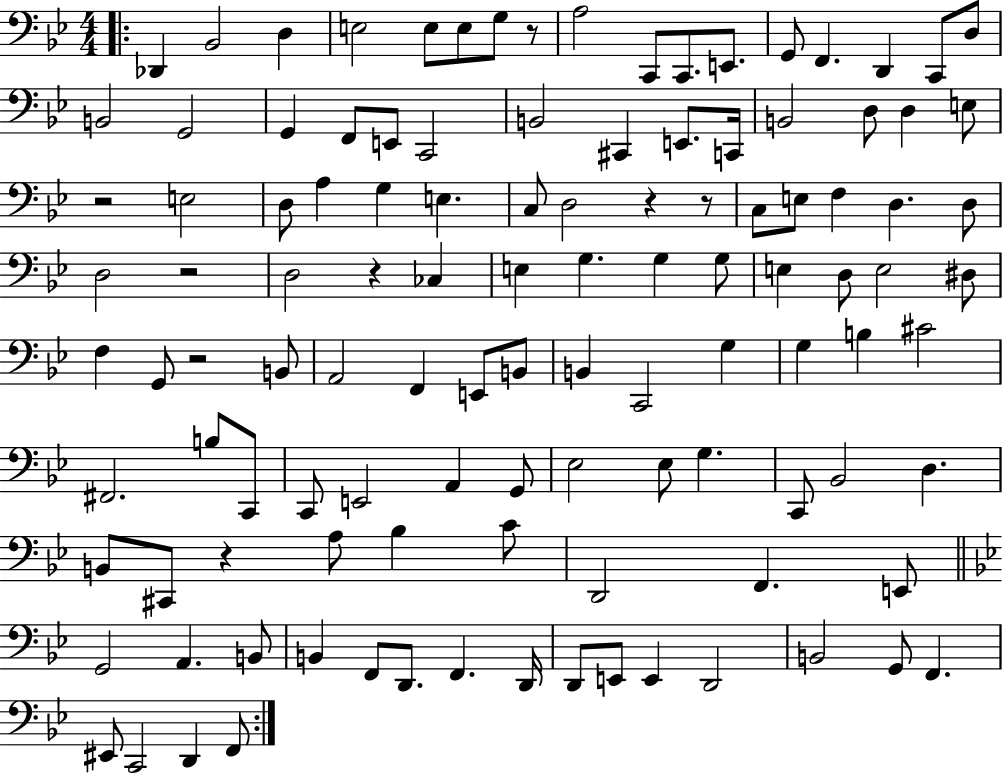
Db2/q Bb2/h D3/q E3/h E3/e E3/e G3/e R/e A3/h C2/e C2/e. E2/e. G2/e F2/q. D2/q C2/e D3/e B2/h G2/h G2/q F2/e E2/e C2/h B2/h C#2/q E2/e. C2/s B2/h D3/e D3/q E3/e R/h E3/h D3/e A3/q G3/q E3/q. C3/e D3/h R/q R/e C3/e E3/e F3/q D3/q. D3/e D3/h R/h D3/h R/q Cb3/q E3/q G3/q. G3/q G3/e E3/q D3/e E3/h D#3/e F3/q G2/e R/h B2/e A2/h F2/q E2/e B2/e B2/q C2/h G3/q G3/q B3/q C#4/h F#2/h. B3/e C2/e C2/e E2/h A2/q G2/e Eb3/h Eb3/e G3/q. C2/e Bb2/h D3/q. B2/e C#2/e R/q A3/e Bb3/q C4/e D2/h F2/q. E2/e G2/h A2/q. B2/e B2/q F2/e D2/e. F2/q. D2/s D2/e E2/e E2/q D2/h B2/h G2/e F2/q. E#2/e C2/h D2/q F2/e